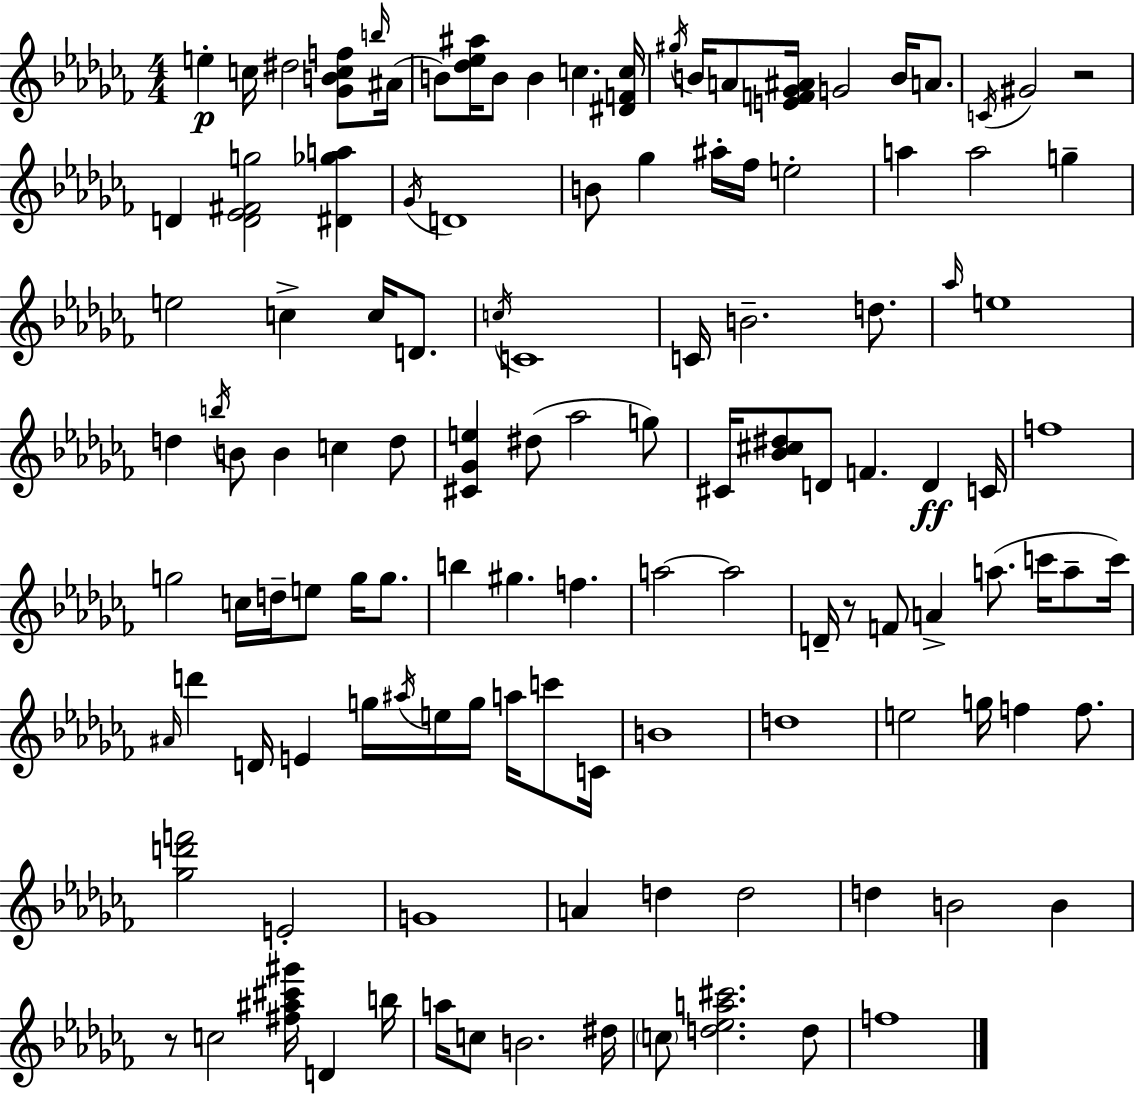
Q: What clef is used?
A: treble